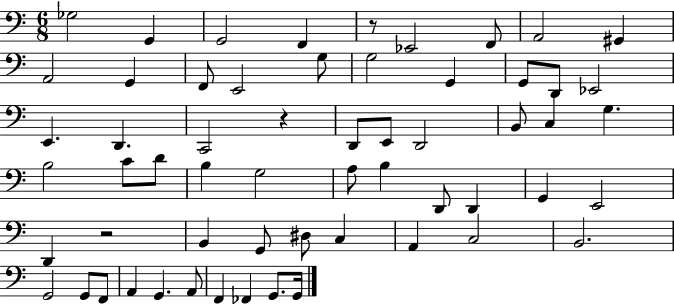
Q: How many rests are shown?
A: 3